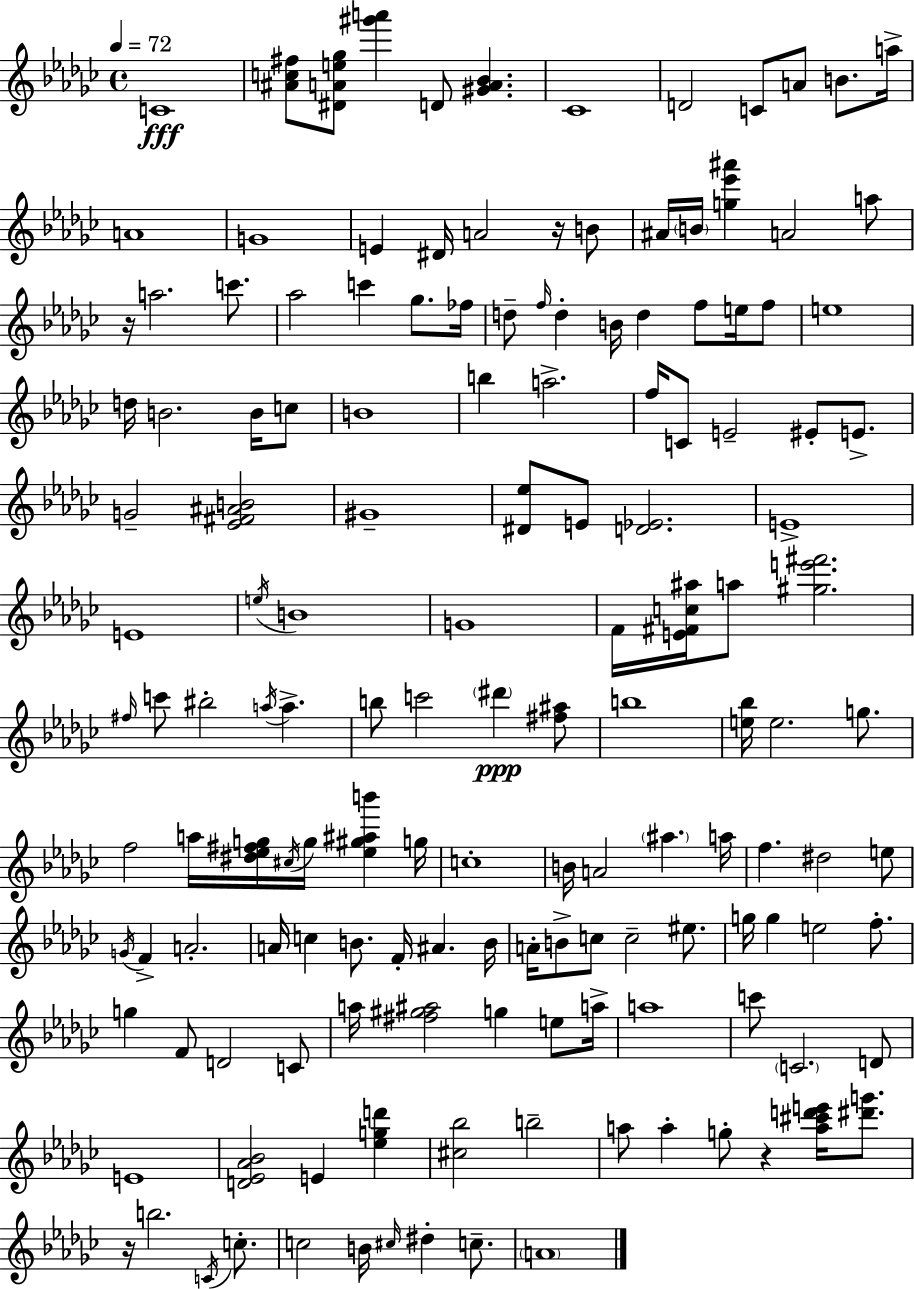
{
  \clef treble
  \time 4/4
  \defaultTimeSignature
  \key ees \minor
  \tempo 4 = 72
  c'1\fff | <ais' c'' fis''>8 <dis' a' e'' ges''>8 <gis''' a'''>4 d'8 <gis' a' bes'>4. | ces'1 | d'2 c'8 a'8 b'8. a''16-> | \break a'1 | g'1 | e'4 dis'16 a'2 r16 b'8 | ais'16 \parenthesize b'16 <g'' ees''' ais'''>4 a'2 a''8 | \break r16 a''2. c'''8. | aes''2 c'''4 ges''8. fes''16 | d''8-- \grace { f''16 } d''4-. b'16 d''4 f''8 e''16 f''8 | e''1 | \break d''16 b'2. b'16 c''8 | b'1 | b''4 a''2.-> | f''16 c'8 e'2-- eis'8-. e'8.-> | \break g'2-- <ees' fis' ais' b'>2 | gis'1-- | <dis' ees''>8 e'8 <d' ees'>2. | e'1-> | \break e'1 | \acciaccatura { e''16 } b'1 | g'1 | f'16 <e' fis' c'' ais''>16 a''8 <gis'' e''' fis'''>2. | \break \grace { fis''16 } c'''8 bis''2-. \acciaccatura { a''16 } a''4.-> | b''8 c'''2 \parenthesize dis'''4\ppp <fis'' ais''>8 | b''1 | <e'' bes''>16 e''2. g''8. | \break f''2 a''16 <dis'' ees'' fis'' g''>16 \acciaccatura { cis''16 } g''16 <ees'' gis'' ais'' b'''>4 g''16 | c''1-. | b'16 a'2 \parenthesize ais''4. a''16 | f''4. dis''2 e''8 | \break \acciaccatura { g'16 } f'4-> a'2.-. | a'16 c''4 b'8. f'16-. ais'4. b'16 | a'16-. b'8-> c''8 c''2-- eis''8. | g''16 g''4 e''2 f''8.-. | \break g''4 f'8 d'2 c'8 | a''16 <fis'' gis'' ais''>2 g''4 e''8 a''16-> | a''1 | c'''8 \parenthesize c'2. d'8 | \break e'1 | <d' ees' aes' bes'>2 e'4 <ees'' g'' d'''>4 | <cis'' bes''>2 b''2-- | a''8 a''4-. g''8-. r4 <a'' cis''' d''' e'''>16 <dis''' g'''>8. | \break r16 b''2. \acciaccatura { c'16 } c''8.-. | c''2 b'16 \grace { cis''16 } dis''4-. c''8.-- | \parenthesize a'1 | \bar "|."
}